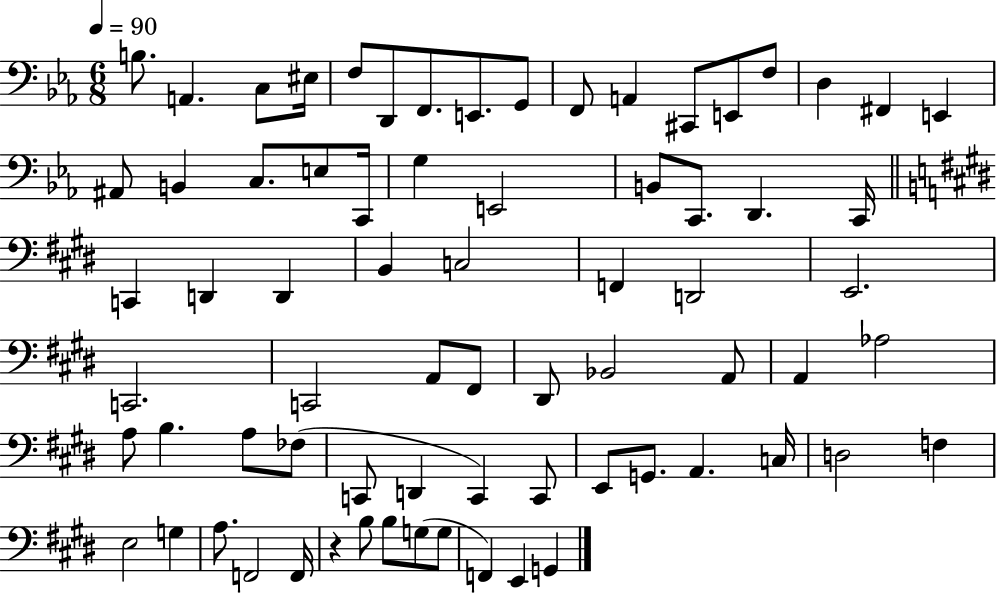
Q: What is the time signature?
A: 6/8